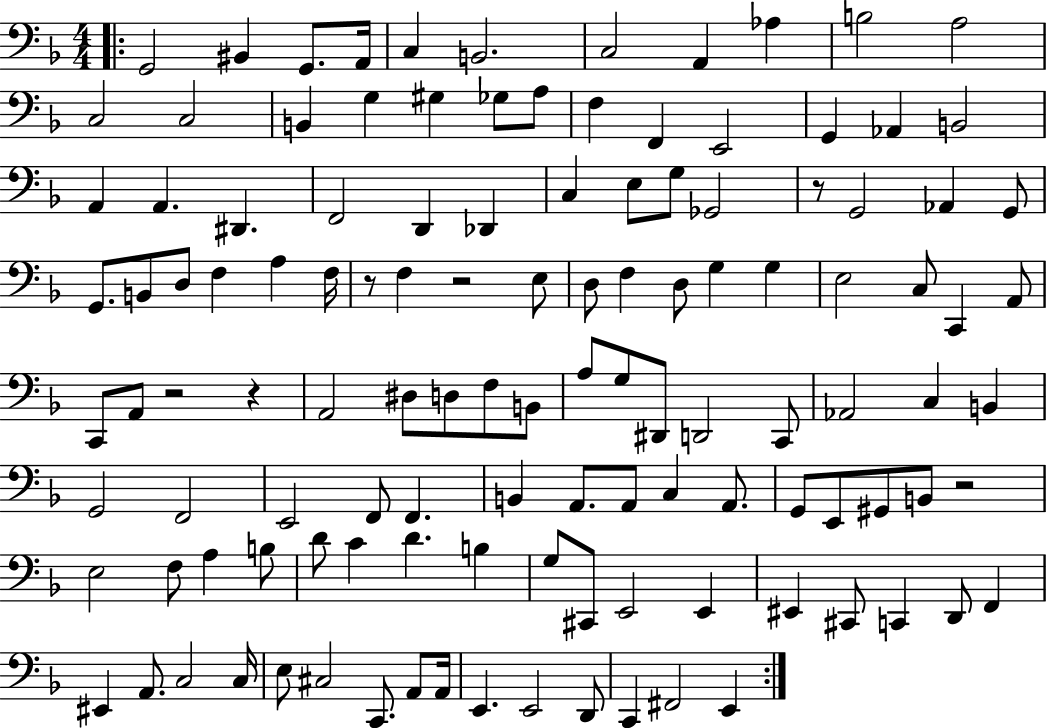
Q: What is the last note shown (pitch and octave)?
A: E2